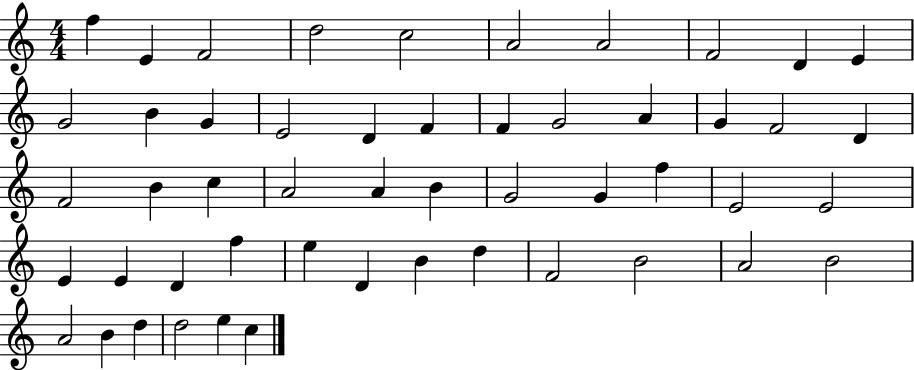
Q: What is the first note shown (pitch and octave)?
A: F5